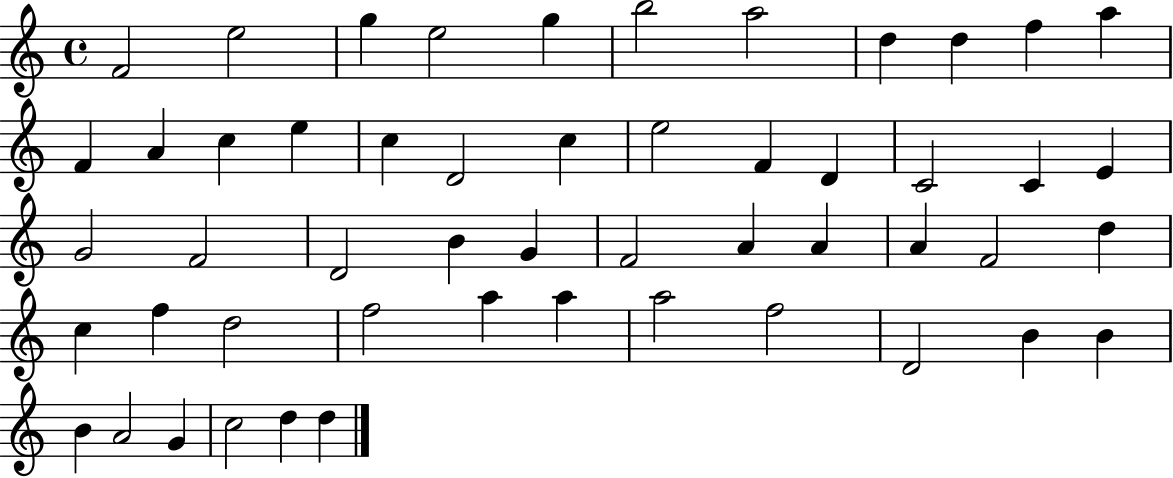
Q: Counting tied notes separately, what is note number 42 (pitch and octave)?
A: A5